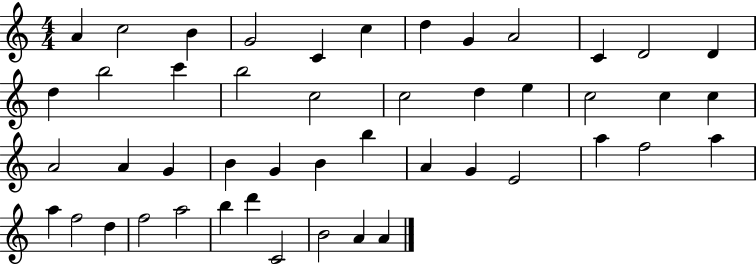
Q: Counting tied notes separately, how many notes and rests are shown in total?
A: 47